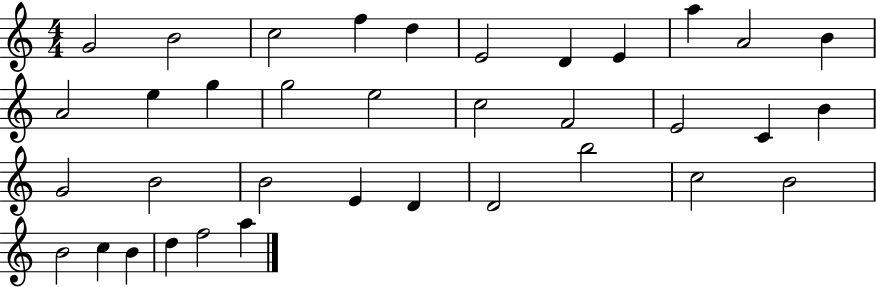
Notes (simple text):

G4/h B4/h C5/h F5/q D5/q E4/h D4/q E4/q A5/q A4/h B4/q A4/h E5/q G5/q G5/h E5/h C5/h F4/h E4/h C4/q B4/q G4/h B4/h B4/h E4/q D4/q D4/h B5/h C5/h B4/h B4/h C5/q B4/q D5/q F5/h A5/q